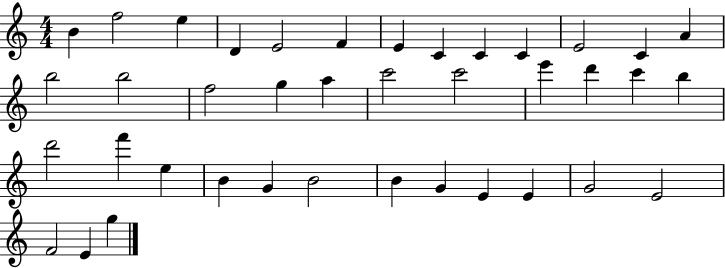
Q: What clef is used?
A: treble